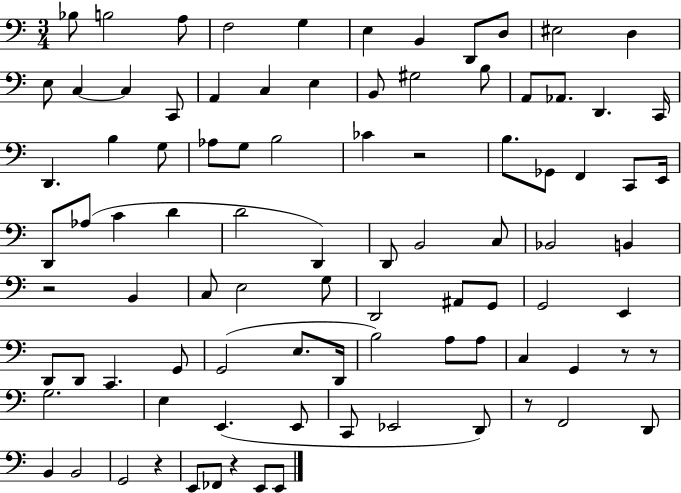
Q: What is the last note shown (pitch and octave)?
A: E2